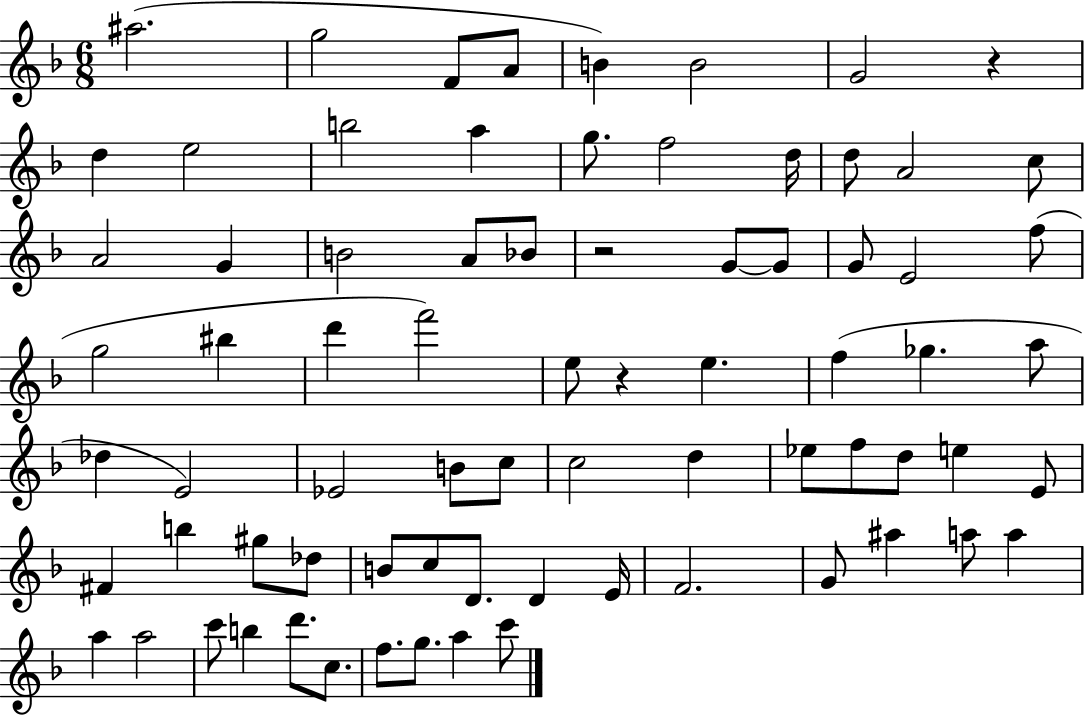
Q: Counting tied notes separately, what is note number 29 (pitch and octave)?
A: B#5